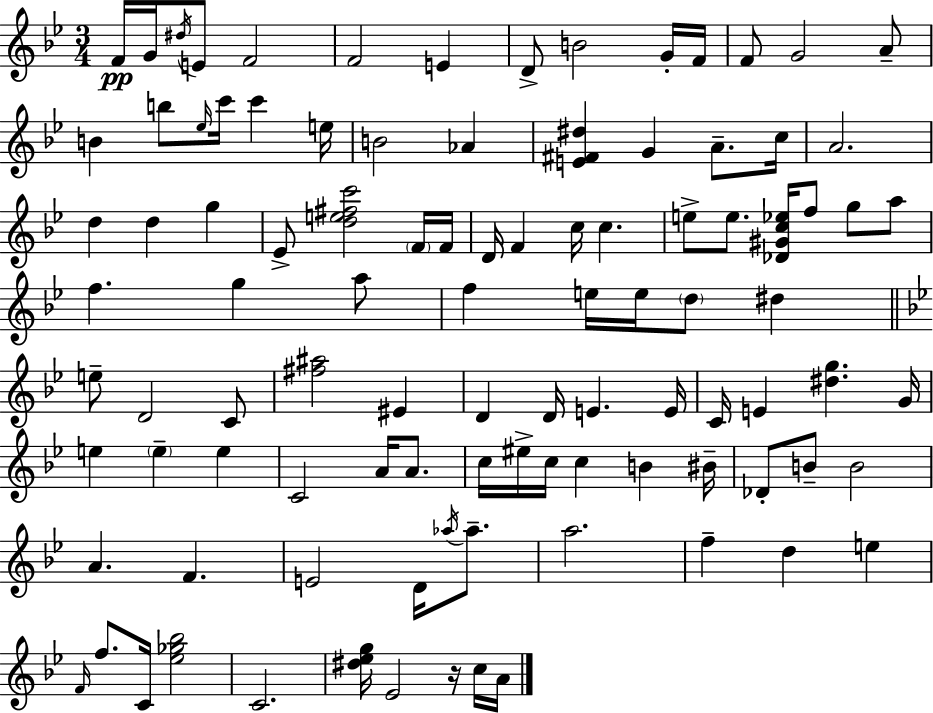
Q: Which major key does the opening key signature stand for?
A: Bb major